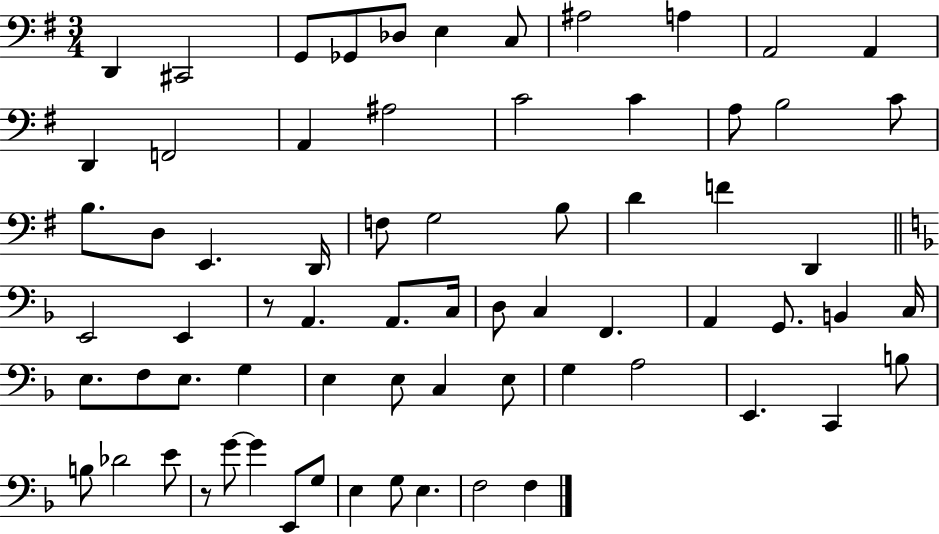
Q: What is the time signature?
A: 3/4